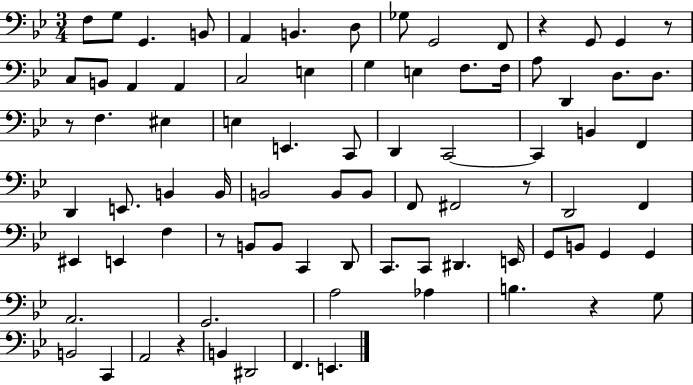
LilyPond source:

{
  \clef bass
  \numericTimeSignature
  \time 3/4
  \key bes \major
  f8 g8 g,4. b,8 | a,4 b,4. d8 | ges8 g,2 f,8 | r4 g,8 g,4 r8 | \break c8 b,8 a,4 a,4 | c2 e4 | g4 e4 f8. f16 | a8 d,4 d8. d8. | \break r8 f4. eis4 | e4 e,4. c,8 | d,4 c,2~ | c,4 b,4 f,4 | \break d,4 e,8. b,4 b,16 | b,2 b,8 b,8 | f,8 fis,2 r8 | d,2 f,4 | \break eis,4 e,4 f4 | r8 b,8 b,8 c,4 d,8 | c,8. c,8 dis,4. e,16 | g,8 b,8 g,4 g,4 | \break a,2. | g,2. | a2 aes4 | b4. r4 g8 | \break b,2 c,4 | a,2 r4 | b,4 dis,2 | f,4. e,4. | \break \bar "|."
}